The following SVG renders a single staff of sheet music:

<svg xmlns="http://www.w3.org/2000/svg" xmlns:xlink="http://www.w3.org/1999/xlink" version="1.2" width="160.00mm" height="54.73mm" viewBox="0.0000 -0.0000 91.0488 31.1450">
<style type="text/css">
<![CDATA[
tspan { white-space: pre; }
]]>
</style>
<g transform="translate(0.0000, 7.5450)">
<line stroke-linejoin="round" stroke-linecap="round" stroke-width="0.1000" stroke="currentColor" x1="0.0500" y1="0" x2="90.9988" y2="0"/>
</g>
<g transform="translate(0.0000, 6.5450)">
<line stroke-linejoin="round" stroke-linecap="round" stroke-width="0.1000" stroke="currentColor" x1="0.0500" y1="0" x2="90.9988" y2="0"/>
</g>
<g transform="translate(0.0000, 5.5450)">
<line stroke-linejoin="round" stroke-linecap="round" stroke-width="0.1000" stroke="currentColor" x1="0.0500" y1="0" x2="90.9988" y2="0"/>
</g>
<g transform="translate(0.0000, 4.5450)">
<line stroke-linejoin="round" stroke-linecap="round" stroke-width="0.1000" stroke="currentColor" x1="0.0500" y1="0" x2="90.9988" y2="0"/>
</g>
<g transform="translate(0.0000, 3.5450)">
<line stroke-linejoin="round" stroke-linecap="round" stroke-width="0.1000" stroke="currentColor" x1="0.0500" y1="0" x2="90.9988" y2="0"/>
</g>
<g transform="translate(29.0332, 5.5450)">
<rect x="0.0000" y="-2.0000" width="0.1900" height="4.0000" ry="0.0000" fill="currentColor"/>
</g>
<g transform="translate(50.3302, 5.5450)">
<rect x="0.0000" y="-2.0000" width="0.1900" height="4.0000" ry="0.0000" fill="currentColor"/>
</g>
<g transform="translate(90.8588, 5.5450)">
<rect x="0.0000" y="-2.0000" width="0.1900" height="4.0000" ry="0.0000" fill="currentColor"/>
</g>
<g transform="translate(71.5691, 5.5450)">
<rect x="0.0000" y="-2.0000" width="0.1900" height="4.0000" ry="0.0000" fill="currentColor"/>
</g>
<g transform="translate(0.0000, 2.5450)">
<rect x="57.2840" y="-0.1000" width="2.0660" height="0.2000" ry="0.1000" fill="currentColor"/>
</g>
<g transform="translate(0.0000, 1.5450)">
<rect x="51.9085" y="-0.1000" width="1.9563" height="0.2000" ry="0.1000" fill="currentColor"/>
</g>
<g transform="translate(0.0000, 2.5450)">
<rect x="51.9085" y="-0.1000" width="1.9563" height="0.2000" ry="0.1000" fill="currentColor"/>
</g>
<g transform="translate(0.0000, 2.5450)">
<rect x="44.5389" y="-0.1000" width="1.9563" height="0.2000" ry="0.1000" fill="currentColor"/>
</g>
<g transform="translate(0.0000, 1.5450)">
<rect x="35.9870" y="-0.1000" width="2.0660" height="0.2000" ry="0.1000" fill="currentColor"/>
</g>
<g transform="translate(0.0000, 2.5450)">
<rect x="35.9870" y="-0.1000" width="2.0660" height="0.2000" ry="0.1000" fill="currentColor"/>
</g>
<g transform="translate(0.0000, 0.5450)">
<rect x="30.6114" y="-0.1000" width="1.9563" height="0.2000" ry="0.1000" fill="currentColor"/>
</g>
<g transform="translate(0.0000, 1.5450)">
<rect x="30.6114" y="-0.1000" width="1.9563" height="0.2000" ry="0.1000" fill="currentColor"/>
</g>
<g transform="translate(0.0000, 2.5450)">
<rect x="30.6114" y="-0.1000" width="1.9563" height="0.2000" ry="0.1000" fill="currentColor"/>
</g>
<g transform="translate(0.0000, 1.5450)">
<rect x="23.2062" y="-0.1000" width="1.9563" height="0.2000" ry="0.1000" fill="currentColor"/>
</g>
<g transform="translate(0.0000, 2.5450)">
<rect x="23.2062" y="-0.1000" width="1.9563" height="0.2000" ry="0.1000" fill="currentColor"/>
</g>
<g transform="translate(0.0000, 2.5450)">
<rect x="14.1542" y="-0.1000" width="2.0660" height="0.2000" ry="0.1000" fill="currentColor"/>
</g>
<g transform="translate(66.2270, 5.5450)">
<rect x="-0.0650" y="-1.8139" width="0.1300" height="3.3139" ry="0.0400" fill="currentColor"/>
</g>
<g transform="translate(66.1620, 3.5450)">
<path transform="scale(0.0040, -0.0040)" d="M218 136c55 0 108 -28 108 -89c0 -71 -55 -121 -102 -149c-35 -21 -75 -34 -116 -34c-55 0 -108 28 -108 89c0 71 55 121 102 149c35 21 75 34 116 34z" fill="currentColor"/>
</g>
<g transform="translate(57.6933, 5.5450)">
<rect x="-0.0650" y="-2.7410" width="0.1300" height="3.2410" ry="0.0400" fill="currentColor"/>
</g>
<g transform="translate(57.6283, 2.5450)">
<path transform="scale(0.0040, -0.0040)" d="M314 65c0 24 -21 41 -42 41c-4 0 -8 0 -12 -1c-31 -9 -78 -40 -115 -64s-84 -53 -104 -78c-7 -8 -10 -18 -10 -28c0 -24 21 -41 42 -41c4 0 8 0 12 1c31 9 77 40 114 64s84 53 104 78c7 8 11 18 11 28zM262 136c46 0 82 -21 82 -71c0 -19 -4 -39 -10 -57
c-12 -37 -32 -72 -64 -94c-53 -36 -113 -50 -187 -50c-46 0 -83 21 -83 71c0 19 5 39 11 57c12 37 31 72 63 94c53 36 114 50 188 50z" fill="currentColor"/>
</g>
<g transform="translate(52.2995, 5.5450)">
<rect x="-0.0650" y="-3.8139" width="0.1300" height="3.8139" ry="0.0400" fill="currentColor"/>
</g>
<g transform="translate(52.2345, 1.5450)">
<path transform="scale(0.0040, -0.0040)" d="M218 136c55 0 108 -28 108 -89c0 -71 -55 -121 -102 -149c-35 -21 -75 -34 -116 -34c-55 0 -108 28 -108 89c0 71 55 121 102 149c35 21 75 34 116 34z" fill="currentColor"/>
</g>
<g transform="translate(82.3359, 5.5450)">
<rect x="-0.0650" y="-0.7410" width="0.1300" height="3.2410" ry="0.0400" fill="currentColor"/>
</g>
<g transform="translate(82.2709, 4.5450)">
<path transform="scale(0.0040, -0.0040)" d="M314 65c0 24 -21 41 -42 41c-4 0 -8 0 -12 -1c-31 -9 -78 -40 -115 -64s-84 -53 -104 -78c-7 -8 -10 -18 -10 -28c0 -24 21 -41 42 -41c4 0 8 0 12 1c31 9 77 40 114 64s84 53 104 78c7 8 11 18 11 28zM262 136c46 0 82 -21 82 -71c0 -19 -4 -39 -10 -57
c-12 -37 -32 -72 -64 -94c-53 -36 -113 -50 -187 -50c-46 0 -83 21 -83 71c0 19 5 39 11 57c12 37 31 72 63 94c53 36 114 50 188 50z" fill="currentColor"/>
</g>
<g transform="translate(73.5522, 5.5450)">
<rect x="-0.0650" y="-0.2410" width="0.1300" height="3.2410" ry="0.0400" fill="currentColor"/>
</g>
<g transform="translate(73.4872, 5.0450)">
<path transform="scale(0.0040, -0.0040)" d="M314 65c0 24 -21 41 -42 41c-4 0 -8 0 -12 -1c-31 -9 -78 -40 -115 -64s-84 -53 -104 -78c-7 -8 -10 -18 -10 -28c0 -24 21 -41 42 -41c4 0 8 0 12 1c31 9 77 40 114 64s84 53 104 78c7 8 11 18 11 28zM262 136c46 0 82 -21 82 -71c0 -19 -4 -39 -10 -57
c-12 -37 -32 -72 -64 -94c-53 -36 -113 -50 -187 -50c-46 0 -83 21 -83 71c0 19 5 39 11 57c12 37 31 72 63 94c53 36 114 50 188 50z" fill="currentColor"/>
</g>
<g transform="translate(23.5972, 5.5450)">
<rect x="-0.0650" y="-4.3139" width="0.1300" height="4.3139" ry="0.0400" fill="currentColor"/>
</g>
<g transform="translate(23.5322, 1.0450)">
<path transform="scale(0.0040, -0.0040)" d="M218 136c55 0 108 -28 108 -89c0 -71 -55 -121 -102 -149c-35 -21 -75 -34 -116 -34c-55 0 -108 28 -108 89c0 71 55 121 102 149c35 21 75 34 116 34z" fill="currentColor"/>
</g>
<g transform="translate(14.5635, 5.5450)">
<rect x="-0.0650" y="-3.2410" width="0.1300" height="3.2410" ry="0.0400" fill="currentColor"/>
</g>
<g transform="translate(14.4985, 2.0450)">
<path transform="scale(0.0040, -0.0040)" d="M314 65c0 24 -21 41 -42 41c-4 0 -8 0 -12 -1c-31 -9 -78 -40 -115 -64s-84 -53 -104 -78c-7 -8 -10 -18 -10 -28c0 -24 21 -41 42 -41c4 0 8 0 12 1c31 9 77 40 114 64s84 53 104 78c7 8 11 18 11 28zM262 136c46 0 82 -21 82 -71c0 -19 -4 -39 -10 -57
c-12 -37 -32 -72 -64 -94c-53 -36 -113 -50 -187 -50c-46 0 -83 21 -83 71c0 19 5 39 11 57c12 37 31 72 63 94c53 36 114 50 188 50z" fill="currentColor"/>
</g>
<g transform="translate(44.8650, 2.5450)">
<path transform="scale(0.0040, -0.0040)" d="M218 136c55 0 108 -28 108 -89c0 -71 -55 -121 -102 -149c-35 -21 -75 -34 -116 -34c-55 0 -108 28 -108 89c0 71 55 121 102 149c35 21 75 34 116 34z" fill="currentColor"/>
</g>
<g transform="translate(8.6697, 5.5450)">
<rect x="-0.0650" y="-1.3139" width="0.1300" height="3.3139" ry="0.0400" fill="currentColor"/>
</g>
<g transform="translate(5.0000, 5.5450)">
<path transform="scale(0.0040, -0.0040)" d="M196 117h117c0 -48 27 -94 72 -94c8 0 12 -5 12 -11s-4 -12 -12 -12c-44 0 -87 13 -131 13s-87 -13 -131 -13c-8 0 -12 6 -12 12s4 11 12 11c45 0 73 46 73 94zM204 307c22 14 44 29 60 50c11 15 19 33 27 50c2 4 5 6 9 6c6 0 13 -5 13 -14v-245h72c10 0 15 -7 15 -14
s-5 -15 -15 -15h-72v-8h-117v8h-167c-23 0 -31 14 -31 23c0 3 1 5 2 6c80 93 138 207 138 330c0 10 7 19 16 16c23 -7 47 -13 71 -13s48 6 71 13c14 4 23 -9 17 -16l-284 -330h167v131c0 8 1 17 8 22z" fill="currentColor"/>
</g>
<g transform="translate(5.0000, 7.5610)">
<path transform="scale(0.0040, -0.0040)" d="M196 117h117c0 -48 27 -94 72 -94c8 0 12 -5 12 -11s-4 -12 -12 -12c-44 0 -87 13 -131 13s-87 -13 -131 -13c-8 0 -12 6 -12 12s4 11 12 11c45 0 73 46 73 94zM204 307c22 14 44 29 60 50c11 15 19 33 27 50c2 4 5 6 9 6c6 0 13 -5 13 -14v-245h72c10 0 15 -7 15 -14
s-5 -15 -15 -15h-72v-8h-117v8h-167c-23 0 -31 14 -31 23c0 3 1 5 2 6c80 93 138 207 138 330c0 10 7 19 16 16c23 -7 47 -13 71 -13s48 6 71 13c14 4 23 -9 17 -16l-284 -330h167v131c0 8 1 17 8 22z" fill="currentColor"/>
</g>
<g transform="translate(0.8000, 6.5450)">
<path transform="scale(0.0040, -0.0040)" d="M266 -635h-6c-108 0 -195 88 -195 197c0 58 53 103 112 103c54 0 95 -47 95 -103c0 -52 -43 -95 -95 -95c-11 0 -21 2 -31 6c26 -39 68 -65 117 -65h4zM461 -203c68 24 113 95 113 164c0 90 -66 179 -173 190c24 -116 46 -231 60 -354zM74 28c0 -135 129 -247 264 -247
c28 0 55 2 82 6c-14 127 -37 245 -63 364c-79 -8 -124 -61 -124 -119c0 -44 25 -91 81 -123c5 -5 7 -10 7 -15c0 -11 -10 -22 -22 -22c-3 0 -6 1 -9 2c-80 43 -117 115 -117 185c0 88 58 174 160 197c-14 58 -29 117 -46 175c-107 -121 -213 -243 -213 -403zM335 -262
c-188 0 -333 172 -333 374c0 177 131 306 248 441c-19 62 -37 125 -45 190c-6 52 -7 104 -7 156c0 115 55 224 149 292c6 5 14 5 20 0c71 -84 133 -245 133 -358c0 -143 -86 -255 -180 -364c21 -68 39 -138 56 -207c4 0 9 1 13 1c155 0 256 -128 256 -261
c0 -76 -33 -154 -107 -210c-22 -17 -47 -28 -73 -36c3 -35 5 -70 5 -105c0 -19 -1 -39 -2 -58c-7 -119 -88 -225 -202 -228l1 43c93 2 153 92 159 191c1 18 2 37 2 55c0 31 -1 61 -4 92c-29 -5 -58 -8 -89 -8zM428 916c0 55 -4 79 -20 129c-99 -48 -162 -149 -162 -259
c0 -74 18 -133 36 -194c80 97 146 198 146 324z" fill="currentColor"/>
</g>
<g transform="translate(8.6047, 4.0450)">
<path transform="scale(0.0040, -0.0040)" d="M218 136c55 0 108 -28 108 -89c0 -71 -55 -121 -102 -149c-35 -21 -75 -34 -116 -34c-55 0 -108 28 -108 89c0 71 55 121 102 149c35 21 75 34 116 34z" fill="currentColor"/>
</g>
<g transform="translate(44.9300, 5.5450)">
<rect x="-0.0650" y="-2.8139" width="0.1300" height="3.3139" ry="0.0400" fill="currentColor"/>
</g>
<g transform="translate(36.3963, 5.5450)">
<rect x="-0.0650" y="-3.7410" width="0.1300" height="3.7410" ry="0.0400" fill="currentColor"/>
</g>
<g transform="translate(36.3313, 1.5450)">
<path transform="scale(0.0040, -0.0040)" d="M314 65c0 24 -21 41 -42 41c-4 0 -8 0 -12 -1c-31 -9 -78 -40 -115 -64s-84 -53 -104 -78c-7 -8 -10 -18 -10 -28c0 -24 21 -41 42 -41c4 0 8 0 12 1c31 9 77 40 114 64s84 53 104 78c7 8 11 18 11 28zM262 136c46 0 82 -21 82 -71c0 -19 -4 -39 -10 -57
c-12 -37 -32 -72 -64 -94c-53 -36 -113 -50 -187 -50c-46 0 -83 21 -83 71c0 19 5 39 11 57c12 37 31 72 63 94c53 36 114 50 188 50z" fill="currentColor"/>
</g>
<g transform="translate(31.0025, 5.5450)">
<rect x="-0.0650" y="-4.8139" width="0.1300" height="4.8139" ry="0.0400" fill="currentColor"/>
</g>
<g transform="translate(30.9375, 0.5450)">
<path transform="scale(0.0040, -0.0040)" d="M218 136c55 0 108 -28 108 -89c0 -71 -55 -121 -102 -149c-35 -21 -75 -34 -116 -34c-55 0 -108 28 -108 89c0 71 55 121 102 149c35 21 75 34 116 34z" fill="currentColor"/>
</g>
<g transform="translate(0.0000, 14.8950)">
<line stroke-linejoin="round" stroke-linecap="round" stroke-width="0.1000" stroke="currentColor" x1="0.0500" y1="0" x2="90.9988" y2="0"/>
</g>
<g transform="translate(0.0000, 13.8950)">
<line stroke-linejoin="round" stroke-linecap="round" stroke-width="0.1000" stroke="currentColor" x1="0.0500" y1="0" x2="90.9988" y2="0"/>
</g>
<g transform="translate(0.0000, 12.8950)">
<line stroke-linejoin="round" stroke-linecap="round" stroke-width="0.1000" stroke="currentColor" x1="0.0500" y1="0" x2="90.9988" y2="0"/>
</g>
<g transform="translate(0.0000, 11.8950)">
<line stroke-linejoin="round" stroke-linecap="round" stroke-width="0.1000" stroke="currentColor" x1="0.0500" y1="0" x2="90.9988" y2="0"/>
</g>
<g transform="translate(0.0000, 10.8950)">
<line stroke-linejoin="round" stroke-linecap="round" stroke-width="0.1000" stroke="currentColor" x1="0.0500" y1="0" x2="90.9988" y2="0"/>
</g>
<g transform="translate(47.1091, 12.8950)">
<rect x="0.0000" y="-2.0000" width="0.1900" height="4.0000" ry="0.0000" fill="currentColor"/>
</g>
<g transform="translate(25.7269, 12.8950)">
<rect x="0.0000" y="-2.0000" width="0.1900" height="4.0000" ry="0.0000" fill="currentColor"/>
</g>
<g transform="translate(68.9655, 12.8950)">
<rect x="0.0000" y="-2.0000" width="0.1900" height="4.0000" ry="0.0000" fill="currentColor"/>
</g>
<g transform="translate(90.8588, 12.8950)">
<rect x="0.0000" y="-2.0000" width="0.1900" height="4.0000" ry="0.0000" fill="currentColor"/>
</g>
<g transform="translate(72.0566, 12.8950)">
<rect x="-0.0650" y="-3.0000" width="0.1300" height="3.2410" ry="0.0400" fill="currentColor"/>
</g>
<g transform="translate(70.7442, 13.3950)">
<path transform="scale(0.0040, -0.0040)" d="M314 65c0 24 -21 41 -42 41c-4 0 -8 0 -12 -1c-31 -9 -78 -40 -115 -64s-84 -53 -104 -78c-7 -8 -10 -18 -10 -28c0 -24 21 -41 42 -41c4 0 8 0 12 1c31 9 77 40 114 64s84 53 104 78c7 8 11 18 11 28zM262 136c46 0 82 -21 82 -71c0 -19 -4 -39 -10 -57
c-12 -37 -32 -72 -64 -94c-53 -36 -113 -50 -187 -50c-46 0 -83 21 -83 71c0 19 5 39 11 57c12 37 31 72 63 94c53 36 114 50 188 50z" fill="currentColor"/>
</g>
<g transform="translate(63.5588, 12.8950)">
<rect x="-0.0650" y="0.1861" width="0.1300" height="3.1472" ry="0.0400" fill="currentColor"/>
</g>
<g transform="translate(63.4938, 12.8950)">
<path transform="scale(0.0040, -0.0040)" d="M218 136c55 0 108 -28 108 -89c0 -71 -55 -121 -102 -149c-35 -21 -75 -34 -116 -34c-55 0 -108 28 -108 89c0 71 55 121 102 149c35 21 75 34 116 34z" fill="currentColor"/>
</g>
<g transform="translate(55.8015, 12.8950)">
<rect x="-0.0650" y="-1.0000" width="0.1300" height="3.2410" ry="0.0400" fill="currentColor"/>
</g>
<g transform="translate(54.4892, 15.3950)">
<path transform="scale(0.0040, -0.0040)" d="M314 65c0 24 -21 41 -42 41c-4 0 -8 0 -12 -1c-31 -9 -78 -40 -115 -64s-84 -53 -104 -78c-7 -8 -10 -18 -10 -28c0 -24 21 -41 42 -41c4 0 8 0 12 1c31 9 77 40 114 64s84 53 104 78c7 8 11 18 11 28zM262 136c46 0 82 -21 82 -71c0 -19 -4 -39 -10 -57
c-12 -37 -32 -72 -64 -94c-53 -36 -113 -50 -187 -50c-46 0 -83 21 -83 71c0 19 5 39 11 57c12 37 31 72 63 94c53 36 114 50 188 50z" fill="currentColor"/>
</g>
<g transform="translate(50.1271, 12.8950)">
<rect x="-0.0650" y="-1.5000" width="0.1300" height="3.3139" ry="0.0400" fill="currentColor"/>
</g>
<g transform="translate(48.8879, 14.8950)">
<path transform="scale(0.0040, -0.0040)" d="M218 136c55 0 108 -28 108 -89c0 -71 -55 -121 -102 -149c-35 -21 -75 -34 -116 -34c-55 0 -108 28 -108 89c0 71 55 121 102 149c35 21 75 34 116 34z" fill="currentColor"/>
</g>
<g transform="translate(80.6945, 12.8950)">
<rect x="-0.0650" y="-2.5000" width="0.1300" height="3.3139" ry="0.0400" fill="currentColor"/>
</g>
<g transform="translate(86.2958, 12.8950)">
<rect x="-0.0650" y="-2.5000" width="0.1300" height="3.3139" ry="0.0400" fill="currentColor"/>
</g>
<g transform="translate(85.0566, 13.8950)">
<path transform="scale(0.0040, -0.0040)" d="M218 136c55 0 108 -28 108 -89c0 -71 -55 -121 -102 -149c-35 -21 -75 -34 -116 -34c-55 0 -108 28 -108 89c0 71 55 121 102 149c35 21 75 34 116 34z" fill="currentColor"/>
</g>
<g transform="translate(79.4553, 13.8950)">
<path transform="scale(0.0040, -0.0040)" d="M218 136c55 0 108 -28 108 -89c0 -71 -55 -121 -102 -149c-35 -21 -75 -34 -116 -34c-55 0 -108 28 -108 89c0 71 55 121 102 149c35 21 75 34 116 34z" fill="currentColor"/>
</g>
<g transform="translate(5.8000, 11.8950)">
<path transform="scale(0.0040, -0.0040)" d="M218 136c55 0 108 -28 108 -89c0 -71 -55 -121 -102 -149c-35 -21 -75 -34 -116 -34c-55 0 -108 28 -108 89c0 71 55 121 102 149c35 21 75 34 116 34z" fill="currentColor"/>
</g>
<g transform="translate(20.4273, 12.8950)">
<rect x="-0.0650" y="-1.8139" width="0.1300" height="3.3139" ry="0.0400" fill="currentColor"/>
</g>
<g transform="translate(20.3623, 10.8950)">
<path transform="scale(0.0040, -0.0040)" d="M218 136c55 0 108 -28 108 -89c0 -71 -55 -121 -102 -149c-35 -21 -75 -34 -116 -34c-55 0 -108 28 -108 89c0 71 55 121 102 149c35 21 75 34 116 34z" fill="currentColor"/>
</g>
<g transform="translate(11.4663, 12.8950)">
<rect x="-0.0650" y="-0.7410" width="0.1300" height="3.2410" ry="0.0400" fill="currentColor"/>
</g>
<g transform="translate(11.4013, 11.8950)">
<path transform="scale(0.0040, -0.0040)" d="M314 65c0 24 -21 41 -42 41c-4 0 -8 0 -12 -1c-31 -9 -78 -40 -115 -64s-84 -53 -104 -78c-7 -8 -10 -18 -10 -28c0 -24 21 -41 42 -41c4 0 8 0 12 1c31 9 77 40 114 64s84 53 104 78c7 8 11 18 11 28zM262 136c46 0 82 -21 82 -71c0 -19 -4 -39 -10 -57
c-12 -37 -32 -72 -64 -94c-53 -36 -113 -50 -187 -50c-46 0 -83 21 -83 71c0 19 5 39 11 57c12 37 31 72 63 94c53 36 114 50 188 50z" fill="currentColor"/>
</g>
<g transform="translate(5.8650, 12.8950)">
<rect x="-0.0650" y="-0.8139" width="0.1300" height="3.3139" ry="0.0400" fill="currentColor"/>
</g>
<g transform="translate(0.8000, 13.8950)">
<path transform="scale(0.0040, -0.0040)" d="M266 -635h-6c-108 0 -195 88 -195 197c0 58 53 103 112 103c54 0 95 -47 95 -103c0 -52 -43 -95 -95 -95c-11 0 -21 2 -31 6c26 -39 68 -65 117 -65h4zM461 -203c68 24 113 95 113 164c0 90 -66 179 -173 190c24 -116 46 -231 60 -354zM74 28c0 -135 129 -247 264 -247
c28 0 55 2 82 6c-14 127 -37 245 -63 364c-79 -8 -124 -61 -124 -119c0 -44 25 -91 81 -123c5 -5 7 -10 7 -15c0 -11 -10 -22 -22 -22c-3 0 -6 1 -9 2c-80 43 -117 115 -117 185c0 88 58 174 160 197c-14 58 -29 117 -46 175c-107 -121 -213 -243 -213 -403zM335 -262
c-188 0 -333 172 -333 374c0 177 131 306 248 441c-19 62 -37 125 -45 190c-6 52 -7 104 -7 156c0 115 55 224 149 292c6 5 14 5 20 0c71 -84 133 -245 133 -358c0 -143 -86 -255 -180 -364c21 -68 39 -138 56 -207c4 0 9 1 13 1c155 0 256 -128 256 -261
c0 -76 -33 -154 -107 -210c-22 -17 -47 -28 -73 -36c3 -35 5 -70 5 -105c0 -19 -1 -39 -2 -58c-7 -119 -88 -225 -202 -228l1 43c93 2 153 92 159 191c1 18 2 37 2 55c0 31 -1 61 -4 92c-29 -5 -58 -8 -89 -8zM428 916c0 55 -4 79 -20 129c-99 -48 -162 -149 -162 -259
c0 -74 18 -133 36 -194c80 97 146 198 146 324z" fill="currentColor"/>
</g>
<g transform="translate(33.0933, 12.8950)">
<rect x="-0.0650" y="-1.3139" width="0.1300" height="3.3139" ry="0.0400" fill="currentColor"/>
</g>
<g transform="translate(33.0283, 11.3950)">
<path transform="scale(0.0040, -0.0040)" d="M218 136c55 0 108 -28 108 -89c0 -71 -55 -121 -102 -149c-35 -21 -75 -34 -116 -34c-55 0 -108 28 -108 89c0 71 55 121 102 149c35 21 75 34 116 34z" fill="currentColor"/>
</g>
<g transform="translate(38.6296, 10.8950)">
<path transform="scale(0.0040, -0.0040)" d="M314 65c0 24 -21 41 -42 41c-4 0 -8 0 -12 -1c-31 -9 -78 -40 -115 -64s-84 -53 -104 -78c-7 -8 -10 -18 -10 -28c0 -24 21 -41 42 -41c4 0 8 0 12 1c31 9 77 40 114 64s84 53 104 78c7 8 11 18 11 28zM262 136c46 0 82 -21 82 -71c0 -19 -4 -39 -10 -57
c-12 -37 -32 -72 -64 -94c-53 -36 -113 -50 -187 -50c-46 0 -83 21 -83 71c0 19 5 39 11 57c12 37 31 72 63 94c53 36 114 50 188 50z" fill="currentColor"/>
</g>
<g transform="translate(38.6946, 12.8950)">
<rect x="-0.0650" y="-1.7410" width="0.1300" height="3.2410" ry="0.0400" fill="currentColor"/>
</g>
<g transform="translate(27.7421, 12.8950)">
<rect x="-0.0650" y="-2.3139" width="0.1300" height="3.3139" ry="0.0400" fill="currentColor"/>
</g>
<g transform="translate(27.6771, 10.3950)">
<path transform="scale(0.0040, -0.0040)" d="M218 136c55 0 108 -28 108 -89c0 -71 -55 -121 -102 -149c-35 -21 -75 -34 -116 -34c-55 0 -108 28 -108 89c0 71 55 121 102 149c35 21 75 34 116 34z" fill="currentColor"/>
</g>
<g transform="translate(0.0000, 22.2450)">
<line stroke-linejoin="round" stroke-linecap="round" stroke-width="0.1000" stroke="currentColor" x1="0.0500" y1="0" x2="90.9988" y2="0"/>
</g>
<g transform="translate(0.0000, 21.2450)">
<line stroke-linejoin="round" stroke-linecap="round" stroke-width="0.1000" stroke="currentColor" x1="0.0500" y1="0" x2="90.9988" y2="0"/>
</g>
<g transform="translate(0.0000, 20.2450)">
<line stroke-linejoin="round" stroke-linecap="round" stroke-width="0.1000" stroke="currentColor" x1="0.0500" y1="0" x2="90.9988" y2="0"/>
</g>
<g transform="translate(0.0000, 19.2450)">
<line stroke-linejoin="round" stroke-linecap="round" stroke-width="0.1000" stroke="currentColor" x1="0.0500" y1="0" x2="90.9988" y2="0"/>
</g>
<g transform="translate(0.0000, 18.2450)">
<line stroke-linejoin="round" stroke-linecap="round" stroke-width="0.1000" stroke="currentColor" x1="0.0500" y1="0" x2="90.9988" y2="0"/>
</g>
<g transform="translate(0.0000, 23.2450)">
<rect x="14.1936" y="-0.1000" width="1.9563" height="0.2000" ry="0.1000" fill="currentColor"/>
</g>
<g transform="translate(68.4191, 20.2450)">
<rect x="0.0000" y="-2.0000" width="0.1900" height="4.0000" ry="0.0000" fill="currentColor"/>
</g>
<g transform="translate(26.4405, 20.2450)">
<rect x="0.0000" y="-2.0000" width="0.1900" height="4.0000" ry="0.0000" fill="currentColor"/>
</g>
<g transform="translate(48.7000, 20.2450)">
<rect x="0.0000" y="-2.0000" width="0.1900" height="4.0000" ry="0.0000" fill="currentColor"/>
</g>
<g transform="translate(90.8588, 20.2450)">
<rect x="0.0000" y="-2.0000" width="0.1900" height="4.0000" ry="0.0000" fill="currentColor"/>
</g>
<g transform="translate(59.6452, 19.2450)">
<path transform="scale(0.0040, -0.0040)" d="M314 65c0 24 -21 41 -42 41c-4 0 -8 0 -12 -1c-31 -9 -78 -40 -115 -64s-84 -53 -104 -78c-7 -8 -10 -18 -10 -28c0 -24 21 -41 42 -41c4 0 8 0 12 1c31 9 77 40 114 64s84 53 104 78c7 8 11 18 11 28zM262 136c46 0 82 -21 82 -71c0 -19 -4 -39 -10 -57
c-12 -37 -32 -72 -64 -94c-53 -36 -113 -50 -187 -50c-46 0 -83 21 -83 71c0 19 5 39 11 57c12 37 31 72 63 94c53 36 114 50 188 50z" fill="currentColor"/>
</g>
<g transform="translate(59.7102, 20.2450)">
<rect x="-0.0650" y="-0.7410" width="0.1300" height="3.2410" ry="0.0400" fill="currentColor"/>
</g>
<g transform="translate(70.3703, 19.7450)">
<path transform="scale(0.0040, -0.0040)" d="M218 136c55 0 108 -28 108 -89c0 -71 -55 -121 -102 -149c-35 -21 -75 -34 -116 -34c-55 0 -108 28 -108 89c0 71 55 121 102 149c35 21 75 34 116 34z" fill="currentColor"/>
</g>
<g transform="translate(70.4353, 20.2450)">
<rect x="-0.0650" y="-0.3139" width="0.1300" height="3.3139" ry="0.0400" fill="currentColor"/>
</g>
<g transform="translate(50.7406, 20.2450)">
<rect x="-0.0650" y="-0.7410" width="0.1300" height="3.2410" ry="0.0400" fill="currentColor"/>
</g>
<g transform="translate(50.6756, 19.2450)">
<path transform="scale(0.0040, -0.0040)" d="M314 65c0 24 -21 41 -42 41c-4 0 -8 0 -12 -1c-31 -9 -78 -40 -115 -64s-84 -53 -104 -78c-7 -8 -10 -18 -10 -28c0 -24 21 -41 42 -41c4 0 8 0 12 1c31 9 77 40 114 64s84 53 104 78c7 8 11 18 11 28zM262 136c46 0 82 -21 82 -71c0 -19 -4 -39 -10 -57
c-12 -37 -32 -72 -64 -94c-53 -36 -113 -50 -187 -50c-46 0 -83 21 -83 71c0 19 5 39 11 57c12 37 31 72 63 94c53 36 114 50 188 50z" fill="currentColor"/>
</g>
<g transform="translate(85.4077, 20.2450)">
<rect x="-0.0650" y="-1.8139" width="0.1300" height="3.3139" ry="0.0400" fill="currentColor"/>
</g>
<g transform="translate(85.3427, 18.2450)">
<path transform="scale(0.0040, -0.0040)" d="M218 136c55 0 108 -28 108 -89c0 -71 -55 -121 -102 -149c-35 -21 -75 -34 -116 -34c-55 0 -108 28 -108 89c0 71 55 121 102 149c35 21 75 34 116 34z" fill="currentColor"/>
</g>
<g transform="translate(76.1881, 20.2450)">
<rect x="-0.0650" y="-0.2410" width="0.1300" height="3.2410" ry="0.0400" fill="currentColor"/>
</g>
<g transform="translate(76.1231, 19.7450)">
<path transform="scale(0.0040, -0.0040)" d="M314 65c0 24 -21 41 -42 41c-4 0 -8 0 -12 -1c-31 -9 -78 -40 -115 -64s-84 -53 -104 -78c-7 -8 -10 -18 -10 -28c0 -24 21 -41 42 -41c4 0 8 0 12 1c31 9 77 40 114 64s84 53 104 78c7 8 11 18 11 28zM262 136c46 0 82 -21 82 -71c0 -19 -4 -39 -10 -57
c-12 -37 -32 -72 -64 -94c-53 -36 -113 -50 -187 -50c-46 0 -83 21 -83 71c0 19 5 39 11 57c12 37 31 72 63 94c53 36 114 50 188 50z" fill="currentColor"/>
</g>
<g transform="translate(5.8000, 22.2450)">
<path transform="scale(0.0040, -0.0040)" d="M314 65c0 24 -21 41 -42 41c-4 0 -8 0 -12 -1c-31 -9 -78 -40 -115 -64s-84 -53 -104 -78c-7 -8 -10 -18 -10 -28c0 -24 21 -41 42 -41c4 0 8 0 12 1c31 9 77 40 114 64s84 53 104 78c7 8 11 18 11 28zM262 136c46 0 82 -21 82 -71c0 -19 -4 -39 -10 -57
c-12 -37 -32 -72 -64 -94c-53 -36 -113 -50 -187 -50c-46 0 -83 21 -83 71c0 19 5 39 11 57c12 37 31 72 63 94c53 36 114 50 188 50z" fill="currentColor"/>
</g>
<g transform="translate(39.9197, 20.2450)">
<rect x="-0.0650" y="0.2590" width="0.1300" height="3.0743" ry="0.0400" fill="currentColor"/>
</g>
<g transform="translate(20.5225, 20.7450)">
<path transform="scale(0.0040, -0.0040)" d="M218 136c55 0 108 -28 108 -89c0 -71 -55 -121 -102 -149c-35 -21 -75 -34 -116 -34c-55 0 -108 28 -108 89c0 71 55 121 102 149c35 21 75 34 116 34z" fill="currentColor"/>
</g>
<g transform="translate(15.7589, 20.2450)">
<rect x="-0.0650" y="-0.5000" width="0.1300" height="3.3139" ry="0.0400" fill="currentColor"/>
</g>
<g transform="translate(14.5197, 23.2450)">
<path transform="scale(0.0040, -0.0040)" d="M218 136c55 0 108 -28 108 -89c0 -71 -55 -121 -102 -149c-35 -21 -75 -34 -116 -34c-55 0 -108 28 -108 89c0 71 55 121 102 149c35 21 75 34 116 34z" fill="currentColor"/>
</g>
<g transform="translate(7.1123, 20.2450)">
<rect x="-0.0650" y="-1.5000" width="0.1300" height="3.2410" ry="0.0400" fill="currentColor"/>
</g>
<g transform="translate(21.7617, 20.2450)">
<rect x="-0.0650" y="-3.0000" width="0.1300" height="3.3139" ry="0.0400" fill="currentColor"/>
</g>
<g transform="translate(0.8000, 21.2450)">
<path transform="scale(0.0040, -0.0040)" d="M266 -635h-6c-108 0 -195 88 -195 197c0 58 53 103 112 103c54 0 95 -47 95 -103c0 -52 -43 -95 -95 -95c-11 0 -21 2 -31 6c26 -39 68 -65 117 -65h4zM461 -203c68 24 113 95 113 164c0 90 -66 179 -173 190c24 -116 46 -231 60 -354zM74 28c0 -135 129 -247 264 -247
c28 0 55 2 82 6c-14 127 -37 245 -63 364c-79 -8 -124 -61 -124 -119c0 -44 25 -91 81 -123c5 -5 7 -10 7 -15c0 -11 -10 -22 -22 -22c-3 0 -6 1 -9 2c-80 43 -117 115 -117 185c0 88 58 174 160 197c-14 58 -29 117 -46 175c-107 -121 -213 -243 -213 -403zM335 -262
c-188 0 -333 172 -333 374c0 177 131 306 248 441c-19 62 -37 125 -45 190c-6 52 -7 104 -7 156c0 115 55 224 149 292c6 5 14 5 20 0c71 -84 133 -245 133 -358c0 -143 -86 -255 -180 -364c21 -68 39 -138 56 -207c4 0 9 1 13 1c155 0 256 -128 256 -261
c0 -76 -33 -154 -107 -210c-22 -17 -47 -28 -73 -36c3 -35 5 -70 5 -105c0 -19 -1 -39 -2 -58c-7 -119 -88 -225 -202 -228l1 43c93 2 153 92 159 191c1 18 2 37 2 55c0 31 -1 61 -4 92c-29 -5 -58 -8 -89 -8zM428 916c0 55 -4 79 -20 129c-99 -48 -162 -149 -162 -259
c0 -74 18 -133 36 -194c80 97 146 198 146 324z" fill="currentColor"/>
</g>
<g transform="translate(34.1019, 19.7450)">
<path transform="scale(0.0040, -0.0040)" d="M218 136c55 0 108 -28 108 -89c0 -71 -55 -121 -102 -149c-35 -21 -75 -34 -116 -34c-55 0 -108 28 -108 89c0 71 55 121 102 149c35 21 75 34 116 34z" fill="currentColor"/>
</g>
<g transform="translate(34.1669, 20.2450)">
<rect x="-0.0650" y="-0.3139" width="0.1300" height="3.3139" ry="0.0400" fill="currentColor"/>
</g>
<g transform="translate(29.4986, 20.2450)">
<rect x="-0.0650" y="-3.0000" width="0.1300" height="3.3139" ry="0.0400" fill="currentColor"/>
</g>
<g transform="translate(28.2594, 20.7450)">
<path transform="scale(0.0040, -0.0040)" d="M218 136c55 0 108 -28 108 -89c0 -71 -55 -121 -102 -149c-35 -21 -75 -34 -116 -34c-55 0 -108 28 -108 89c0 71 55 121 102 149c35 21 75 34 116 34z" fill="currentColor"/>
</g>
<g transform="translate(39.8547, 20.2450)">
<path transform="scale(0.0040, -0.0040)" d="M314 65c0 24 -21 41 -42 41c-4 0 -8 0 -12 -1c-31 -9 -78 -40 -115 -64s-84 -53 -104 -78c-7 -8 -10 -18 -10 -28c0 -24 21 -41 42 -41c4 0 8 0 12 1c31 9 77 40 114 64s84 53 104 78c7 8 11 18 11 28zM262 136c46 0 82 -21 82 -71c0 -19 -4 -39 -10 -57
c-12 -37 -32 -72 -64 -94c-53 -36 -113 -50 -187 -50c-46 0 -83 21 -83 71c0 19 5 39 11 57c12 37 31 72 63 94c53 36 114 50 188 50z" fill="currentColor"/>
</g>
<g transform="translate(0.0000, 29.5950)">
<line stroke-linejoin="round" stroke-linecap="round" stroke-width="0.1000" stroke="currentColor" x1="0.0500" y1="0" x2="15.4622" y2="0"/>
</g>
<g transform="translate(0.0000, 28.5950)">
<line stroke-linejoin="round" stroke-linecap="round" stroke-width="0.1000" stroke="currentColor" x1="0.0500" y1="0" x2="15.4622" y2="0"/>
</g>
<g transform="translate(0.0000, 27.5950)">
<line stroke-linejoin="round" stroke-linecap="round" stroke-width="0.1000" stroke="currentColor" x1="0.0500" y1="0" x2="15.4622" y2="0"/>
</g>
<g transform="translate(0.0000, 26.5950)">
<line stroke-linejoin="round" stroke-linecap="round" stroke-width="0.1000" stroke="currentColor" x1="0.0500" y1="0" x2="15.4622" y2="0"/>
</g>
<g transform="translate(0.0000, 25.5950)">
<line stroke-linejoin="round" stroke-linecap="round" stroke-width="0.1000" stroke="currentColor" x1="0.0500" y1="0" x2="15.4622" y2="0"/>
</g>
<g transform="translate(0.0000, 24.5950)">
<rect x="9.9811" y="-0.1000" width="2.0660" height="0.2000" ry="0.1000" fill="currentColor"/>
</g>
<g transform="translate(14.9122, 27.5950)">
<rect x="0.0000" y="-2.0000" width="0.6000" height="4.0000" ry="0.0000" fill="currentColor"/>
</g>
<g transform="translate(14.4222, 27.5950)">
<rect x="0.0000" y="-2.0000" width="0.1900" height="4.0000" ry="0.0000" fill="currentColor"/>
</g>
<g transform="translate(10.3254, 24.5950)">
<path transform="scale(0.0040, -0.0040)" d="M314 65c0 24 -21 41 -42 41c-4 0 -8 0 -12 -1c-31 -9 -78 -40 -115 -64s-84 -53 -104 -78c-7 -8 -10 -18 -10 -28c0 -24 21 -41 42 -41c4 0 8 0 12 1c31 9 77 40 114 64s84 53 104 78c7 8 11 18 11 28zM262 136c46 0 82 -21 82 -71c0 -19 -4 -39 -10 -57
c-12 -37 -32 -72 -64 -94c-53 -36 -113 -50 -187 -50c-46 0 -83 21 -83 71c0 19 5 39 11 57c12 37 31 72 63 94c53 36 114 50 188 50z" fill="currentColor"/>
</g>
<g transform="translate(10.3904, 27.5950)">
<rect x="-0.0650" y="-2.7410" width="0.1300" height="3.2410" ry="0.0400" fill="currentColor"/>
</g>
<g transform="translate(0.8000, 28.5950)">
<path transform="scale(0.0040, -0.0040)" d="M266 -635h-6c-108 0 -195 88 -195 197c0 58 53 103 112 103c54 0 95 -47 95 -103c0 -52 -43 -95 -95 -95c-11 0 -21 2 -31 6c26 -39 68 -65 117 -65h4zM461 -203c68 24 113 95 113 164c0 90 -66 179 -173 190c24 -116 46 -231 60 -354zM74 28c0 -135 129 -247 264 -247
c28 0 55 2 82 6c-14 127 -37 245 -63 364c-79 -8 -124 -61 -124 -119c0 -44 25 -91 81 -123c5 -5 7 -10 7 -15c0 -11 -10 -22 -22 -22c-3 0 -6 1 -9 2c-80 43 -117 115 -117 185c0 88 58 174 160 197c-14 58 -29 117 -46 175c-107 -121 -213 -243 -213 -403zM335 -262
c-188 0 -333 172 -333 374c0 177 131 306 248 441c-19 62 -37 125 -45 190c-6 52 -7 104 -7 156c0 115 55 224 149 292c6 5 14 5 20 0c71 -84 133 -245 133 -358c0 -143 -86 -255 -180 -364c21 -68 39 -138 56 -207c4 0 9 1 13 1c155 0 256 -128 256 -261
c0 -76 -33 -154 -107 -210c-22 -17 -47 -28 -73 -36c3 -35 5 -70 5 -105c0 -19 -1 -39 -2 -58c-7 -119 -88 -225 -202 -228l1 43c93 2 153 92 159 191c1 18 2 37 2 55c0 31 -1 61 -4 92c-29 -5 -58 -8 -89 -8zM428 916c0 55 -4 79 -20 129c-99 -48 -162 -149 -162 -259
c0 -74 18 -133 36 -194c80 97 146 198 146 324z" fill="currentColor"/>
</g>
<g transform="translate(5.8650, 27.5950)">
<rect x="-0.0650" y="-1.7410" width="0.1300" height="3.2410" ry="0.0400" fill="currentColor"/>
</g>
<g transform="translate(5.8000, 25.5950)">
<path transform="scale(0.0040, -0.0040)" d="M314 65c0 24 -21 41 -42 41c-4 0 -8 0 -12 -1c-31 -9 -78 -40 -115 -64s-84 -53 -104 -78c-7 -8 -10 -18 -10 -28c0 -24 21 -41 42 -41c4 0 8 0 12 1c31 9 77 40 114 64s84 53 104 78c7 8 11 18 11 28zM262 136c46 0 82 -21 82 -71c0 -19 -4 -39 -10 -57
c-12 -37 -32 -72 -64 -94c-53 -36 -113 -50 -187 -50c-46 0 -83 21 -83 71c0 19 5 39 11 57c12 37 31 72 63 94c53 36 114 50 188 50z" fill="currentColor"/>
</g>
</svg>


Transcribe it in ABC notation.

X:1
T:
M:4/4
L:1/8
K:C
e2 b4 d'2 | e'2 c'4 a2 | c'2 a4 f2 | c4 d4 |
d2 d4 f2 | g2 e2 f4 | E2 D4 B2 | A4 G2 G2 |
E4 C2 A2 | A2 c2 B4 | d4 d4 | c2 c4 f2 |
f4 a4 |]